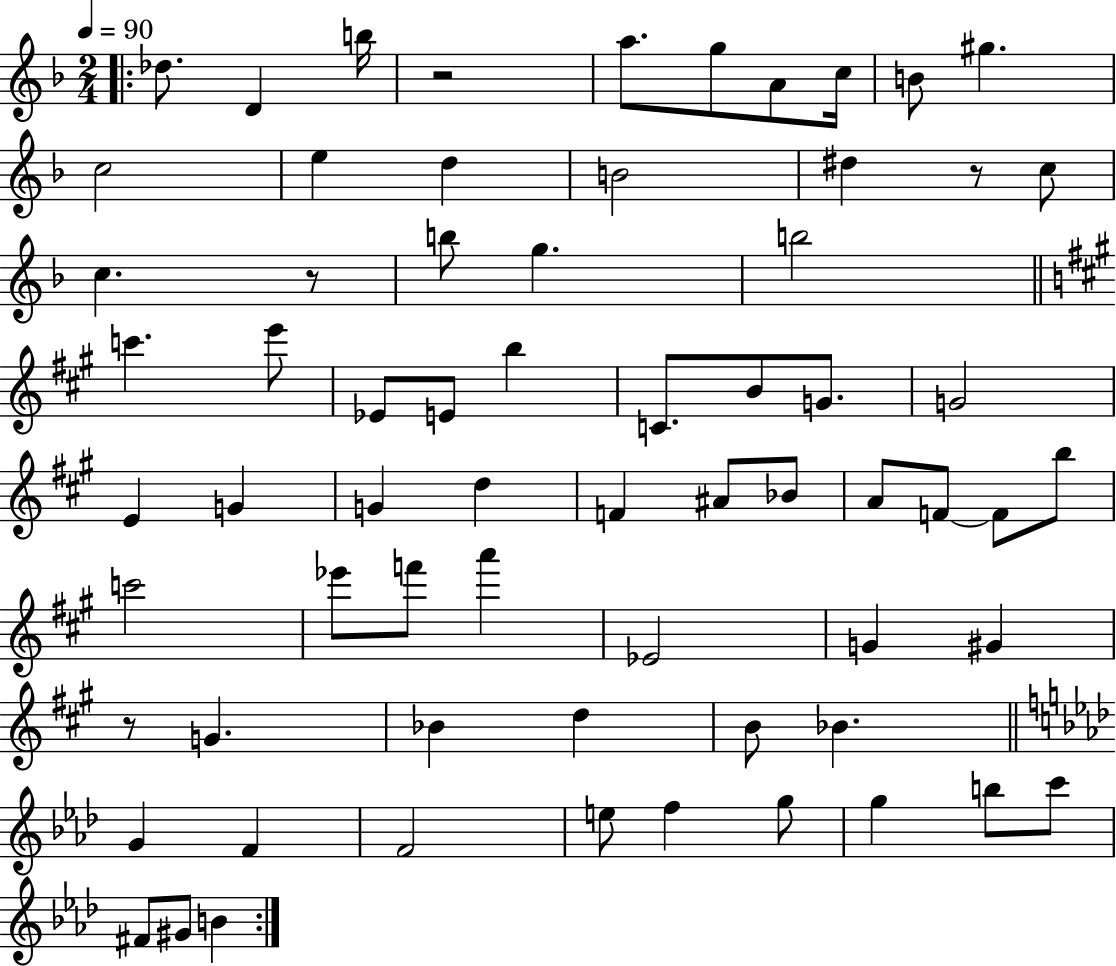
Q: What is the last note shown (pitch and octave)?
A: B4